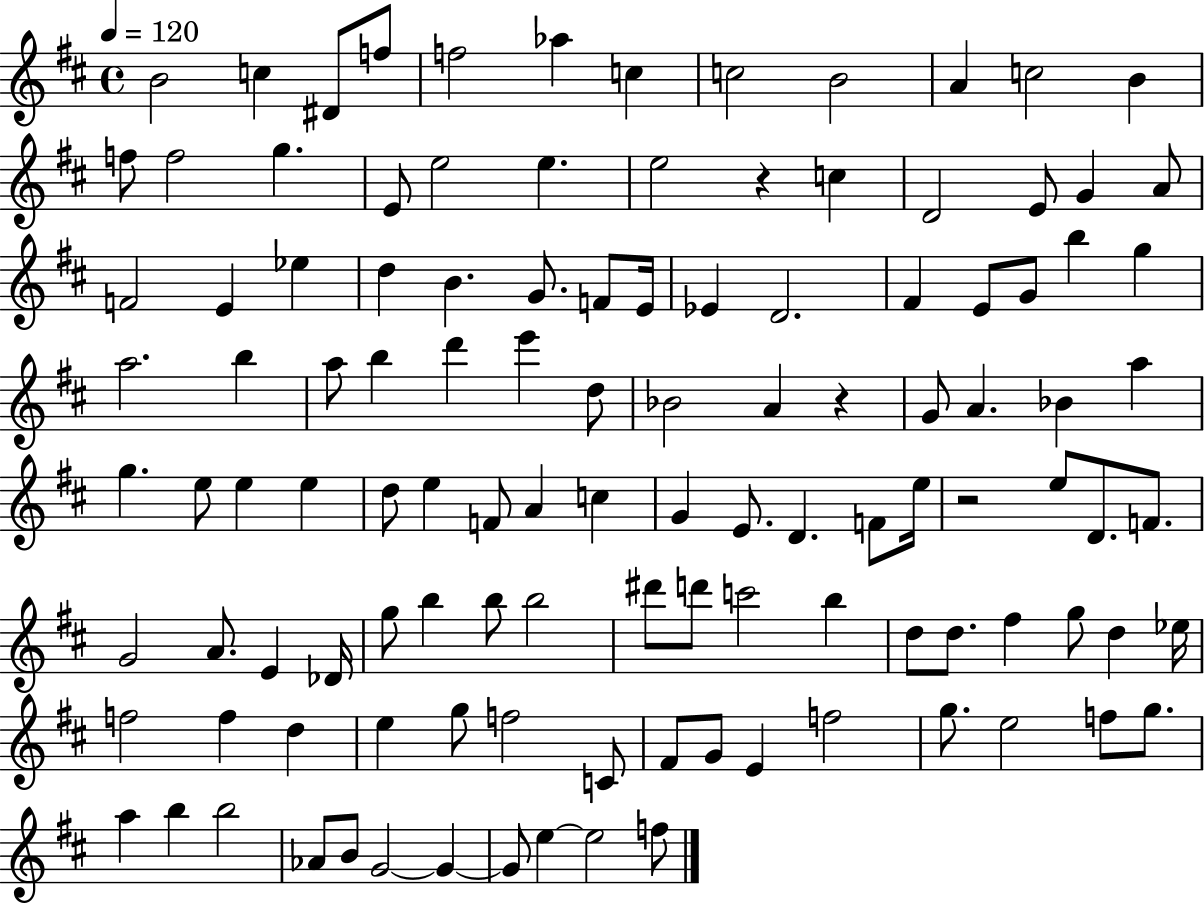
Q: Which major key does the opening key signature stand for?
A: D major